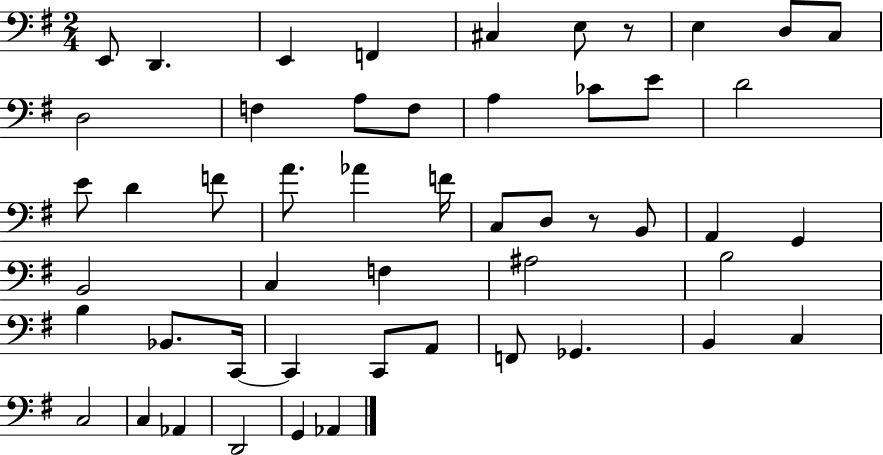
{
  \clef bass
  \numericTimeSignature
  \time 2/4
  \key g \major
  e,8 d,4. | e,4 f,4 | cis4 e8 r8 | e4 d8 c8 | \break d2 | f4 a8 f8 | a4 ces'8 e'8 | d'2 | \break e'8 d'4 f'8 | a'8. aes'4 f'16 | c8 d8 r8 b,8 | a,4 g,4 | \break b,2 | c4 f4 | ais2 | b2 | \break b4 bes,8. c,16~ | c,4 c,8 a,8 | f,8 ges,4. | b,4 c4 | \break c2 | c4 aes,4 | d,2 | g,4 aes,4 | \break \bar "|."
}